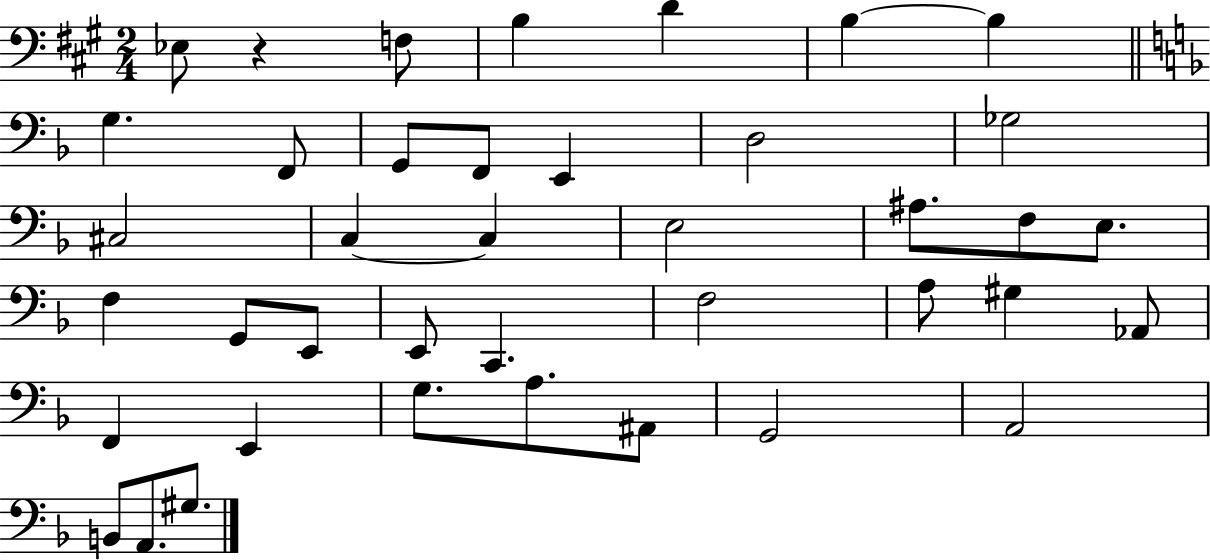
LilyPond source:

{
  \clef bass
  \numericTimeSignature
  \time 2/4
  \key a \major
  ees8 r4 f8 | b4 d'4 | b4~ b4 | \bar "||" \break \key f \major g4. f,8 | g,8 f,8 e,4 | d2 | ges2 | \break cis2 | c4~ c4 | e2 | ais8. f8 e8. | \break f4 g,8 e,8 | e,8 c,4. | f2 | a8 gis4 aes,8 | \break f,4 e,4 | g8. a8. ais,8 | g,2 | a,2 | \break b,8 a,8. gis8. | \bar "|."
}